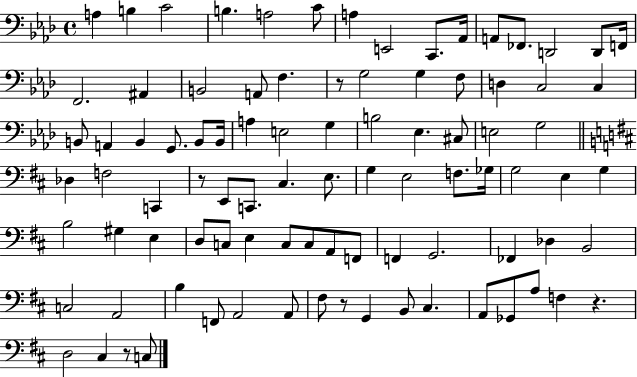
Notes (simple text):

A3/q B3/q C4/h B3/q. A3/h C4/e A3/q E2/h C2/e. Ab2/s A2/e Fb2/e. D2/h D2/e F2/s F2/h. A#2/q B2/h A2/e F3/q. R/e G3/h G3/q F3/e D3/q C3/h C3/q B2/e A2/q B2/q G2/e. B2/e B2/s A3/q E3/h G3/q B3/h Eb3/q. C#3/e E3/h G3/h Db3/q F3/h C2/q R/e E2/e C2/e. C#3/q. E3/e. G3/q E3/h F3/e. Gb3/s G3/h E3/q G3/q B3/h G#3/q E3/q D3/e C3/e E3/q C3/e C3/e A2/e F2/e F2/q G2/h. Fb2/q Db3/q B2/h C3/h A2/h B3/q F2/e A2/h A2/e F#3/e R/e G2/q B2/e C#3/q. A2/e Gb2/e A3/e F3/q R/q. D3/h C#3/q R/e C3/e